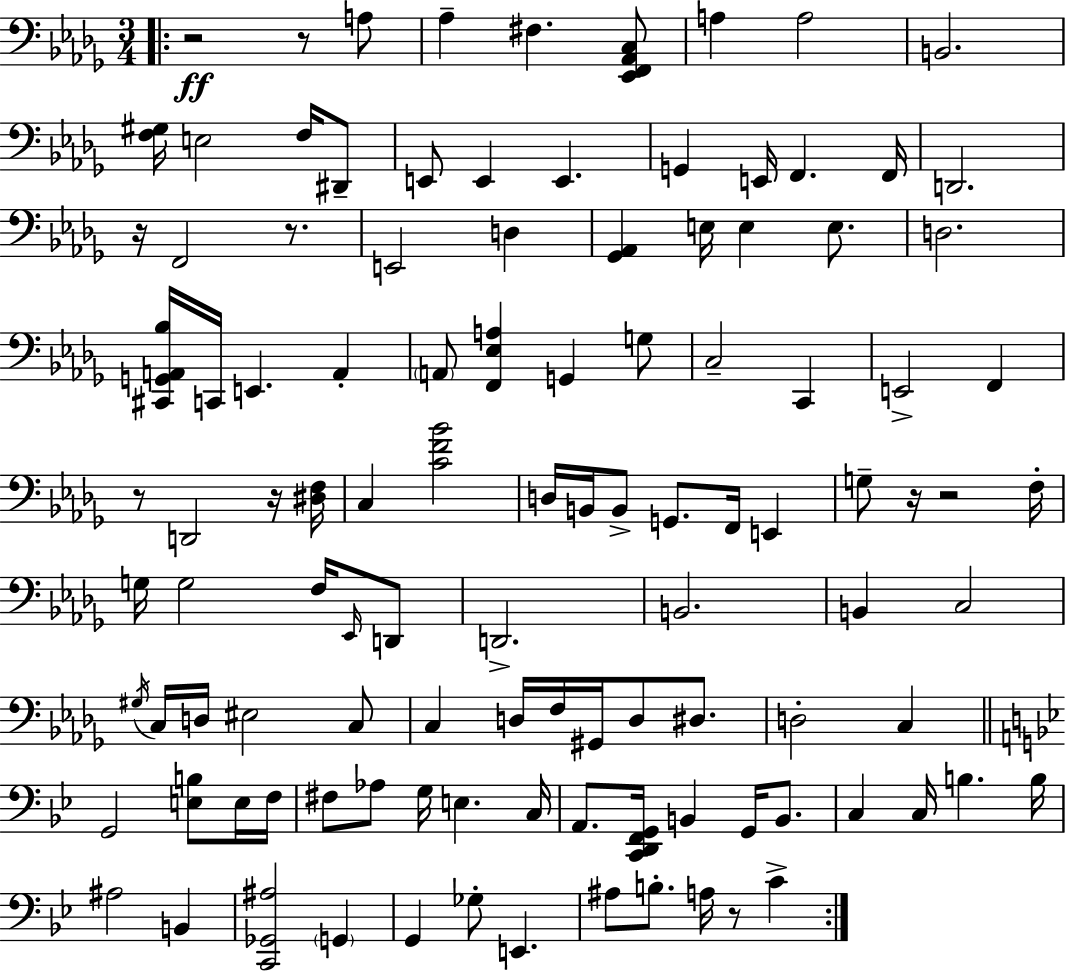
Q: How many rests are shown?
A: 9